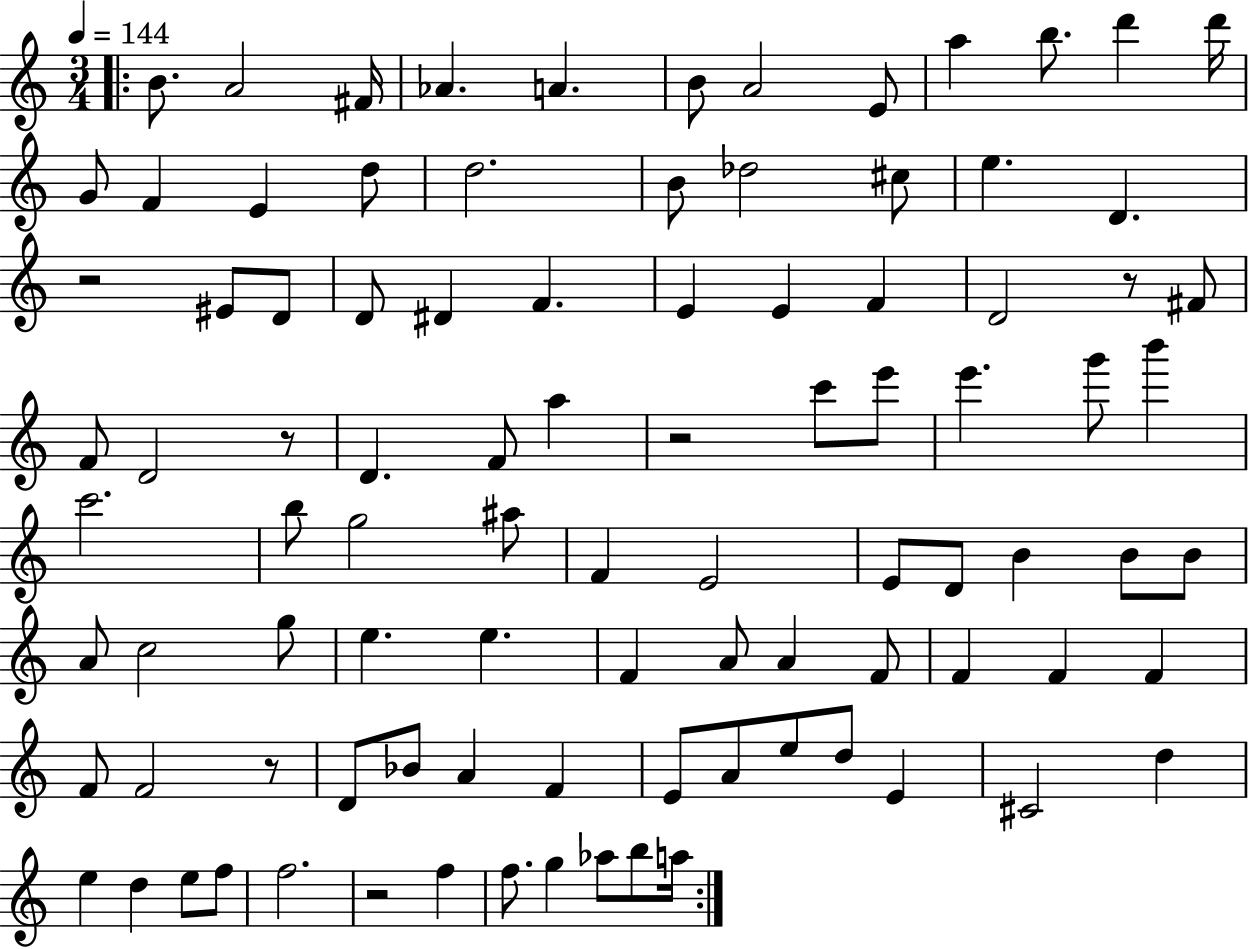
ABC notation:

X:1
T:
M:3/4
L:1/8
Q:1/4=144
K:C
|: B3/2 A4 ^F/2 | _A3 =A3 | B A4 E | a2 b3/2 d'2 d'/2 |
G F2 E2 d | d6 | B _d4 ^c | e3 D3 |
z4 ^E D | D ^D2 F3 | E2 E2 F2 | D4 z ^F |
F D4 z | D3 F a2 | z4 c' e' | e'3 g' b'2 |
c'6 | b g4 ^a | F2 E4 | E D B2 B B |
A c4 g | e3 e3 | F2 A A2 F | F2 F2 F2 |
F F4 z | D _B A2 F2 | E A e d E2 | ^C4 d2 |
e2 d2 e f | f6 | z4 f2 | f3/2 g2 _a b =a/2 :|